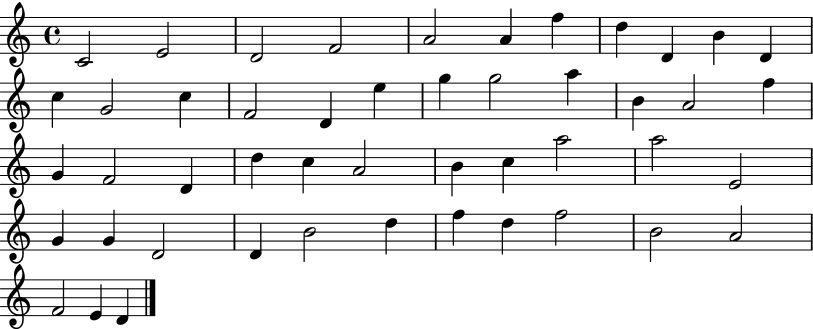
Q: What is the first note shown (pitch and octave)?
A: C4